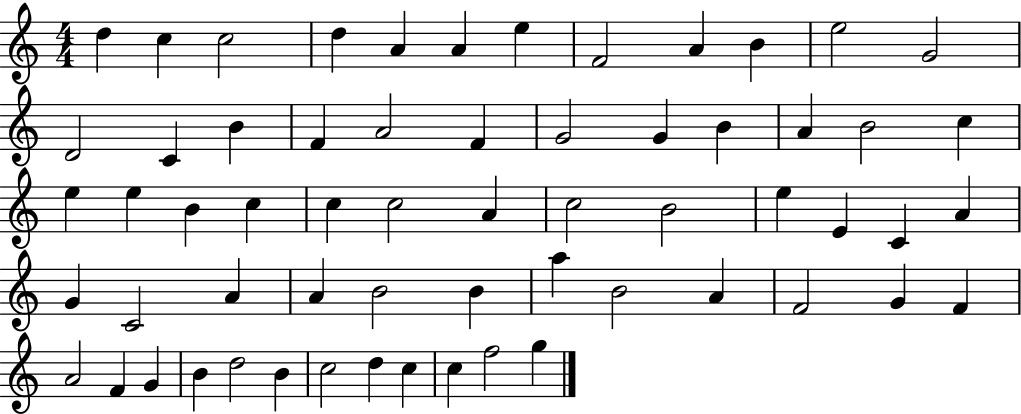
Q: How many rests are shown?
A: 0